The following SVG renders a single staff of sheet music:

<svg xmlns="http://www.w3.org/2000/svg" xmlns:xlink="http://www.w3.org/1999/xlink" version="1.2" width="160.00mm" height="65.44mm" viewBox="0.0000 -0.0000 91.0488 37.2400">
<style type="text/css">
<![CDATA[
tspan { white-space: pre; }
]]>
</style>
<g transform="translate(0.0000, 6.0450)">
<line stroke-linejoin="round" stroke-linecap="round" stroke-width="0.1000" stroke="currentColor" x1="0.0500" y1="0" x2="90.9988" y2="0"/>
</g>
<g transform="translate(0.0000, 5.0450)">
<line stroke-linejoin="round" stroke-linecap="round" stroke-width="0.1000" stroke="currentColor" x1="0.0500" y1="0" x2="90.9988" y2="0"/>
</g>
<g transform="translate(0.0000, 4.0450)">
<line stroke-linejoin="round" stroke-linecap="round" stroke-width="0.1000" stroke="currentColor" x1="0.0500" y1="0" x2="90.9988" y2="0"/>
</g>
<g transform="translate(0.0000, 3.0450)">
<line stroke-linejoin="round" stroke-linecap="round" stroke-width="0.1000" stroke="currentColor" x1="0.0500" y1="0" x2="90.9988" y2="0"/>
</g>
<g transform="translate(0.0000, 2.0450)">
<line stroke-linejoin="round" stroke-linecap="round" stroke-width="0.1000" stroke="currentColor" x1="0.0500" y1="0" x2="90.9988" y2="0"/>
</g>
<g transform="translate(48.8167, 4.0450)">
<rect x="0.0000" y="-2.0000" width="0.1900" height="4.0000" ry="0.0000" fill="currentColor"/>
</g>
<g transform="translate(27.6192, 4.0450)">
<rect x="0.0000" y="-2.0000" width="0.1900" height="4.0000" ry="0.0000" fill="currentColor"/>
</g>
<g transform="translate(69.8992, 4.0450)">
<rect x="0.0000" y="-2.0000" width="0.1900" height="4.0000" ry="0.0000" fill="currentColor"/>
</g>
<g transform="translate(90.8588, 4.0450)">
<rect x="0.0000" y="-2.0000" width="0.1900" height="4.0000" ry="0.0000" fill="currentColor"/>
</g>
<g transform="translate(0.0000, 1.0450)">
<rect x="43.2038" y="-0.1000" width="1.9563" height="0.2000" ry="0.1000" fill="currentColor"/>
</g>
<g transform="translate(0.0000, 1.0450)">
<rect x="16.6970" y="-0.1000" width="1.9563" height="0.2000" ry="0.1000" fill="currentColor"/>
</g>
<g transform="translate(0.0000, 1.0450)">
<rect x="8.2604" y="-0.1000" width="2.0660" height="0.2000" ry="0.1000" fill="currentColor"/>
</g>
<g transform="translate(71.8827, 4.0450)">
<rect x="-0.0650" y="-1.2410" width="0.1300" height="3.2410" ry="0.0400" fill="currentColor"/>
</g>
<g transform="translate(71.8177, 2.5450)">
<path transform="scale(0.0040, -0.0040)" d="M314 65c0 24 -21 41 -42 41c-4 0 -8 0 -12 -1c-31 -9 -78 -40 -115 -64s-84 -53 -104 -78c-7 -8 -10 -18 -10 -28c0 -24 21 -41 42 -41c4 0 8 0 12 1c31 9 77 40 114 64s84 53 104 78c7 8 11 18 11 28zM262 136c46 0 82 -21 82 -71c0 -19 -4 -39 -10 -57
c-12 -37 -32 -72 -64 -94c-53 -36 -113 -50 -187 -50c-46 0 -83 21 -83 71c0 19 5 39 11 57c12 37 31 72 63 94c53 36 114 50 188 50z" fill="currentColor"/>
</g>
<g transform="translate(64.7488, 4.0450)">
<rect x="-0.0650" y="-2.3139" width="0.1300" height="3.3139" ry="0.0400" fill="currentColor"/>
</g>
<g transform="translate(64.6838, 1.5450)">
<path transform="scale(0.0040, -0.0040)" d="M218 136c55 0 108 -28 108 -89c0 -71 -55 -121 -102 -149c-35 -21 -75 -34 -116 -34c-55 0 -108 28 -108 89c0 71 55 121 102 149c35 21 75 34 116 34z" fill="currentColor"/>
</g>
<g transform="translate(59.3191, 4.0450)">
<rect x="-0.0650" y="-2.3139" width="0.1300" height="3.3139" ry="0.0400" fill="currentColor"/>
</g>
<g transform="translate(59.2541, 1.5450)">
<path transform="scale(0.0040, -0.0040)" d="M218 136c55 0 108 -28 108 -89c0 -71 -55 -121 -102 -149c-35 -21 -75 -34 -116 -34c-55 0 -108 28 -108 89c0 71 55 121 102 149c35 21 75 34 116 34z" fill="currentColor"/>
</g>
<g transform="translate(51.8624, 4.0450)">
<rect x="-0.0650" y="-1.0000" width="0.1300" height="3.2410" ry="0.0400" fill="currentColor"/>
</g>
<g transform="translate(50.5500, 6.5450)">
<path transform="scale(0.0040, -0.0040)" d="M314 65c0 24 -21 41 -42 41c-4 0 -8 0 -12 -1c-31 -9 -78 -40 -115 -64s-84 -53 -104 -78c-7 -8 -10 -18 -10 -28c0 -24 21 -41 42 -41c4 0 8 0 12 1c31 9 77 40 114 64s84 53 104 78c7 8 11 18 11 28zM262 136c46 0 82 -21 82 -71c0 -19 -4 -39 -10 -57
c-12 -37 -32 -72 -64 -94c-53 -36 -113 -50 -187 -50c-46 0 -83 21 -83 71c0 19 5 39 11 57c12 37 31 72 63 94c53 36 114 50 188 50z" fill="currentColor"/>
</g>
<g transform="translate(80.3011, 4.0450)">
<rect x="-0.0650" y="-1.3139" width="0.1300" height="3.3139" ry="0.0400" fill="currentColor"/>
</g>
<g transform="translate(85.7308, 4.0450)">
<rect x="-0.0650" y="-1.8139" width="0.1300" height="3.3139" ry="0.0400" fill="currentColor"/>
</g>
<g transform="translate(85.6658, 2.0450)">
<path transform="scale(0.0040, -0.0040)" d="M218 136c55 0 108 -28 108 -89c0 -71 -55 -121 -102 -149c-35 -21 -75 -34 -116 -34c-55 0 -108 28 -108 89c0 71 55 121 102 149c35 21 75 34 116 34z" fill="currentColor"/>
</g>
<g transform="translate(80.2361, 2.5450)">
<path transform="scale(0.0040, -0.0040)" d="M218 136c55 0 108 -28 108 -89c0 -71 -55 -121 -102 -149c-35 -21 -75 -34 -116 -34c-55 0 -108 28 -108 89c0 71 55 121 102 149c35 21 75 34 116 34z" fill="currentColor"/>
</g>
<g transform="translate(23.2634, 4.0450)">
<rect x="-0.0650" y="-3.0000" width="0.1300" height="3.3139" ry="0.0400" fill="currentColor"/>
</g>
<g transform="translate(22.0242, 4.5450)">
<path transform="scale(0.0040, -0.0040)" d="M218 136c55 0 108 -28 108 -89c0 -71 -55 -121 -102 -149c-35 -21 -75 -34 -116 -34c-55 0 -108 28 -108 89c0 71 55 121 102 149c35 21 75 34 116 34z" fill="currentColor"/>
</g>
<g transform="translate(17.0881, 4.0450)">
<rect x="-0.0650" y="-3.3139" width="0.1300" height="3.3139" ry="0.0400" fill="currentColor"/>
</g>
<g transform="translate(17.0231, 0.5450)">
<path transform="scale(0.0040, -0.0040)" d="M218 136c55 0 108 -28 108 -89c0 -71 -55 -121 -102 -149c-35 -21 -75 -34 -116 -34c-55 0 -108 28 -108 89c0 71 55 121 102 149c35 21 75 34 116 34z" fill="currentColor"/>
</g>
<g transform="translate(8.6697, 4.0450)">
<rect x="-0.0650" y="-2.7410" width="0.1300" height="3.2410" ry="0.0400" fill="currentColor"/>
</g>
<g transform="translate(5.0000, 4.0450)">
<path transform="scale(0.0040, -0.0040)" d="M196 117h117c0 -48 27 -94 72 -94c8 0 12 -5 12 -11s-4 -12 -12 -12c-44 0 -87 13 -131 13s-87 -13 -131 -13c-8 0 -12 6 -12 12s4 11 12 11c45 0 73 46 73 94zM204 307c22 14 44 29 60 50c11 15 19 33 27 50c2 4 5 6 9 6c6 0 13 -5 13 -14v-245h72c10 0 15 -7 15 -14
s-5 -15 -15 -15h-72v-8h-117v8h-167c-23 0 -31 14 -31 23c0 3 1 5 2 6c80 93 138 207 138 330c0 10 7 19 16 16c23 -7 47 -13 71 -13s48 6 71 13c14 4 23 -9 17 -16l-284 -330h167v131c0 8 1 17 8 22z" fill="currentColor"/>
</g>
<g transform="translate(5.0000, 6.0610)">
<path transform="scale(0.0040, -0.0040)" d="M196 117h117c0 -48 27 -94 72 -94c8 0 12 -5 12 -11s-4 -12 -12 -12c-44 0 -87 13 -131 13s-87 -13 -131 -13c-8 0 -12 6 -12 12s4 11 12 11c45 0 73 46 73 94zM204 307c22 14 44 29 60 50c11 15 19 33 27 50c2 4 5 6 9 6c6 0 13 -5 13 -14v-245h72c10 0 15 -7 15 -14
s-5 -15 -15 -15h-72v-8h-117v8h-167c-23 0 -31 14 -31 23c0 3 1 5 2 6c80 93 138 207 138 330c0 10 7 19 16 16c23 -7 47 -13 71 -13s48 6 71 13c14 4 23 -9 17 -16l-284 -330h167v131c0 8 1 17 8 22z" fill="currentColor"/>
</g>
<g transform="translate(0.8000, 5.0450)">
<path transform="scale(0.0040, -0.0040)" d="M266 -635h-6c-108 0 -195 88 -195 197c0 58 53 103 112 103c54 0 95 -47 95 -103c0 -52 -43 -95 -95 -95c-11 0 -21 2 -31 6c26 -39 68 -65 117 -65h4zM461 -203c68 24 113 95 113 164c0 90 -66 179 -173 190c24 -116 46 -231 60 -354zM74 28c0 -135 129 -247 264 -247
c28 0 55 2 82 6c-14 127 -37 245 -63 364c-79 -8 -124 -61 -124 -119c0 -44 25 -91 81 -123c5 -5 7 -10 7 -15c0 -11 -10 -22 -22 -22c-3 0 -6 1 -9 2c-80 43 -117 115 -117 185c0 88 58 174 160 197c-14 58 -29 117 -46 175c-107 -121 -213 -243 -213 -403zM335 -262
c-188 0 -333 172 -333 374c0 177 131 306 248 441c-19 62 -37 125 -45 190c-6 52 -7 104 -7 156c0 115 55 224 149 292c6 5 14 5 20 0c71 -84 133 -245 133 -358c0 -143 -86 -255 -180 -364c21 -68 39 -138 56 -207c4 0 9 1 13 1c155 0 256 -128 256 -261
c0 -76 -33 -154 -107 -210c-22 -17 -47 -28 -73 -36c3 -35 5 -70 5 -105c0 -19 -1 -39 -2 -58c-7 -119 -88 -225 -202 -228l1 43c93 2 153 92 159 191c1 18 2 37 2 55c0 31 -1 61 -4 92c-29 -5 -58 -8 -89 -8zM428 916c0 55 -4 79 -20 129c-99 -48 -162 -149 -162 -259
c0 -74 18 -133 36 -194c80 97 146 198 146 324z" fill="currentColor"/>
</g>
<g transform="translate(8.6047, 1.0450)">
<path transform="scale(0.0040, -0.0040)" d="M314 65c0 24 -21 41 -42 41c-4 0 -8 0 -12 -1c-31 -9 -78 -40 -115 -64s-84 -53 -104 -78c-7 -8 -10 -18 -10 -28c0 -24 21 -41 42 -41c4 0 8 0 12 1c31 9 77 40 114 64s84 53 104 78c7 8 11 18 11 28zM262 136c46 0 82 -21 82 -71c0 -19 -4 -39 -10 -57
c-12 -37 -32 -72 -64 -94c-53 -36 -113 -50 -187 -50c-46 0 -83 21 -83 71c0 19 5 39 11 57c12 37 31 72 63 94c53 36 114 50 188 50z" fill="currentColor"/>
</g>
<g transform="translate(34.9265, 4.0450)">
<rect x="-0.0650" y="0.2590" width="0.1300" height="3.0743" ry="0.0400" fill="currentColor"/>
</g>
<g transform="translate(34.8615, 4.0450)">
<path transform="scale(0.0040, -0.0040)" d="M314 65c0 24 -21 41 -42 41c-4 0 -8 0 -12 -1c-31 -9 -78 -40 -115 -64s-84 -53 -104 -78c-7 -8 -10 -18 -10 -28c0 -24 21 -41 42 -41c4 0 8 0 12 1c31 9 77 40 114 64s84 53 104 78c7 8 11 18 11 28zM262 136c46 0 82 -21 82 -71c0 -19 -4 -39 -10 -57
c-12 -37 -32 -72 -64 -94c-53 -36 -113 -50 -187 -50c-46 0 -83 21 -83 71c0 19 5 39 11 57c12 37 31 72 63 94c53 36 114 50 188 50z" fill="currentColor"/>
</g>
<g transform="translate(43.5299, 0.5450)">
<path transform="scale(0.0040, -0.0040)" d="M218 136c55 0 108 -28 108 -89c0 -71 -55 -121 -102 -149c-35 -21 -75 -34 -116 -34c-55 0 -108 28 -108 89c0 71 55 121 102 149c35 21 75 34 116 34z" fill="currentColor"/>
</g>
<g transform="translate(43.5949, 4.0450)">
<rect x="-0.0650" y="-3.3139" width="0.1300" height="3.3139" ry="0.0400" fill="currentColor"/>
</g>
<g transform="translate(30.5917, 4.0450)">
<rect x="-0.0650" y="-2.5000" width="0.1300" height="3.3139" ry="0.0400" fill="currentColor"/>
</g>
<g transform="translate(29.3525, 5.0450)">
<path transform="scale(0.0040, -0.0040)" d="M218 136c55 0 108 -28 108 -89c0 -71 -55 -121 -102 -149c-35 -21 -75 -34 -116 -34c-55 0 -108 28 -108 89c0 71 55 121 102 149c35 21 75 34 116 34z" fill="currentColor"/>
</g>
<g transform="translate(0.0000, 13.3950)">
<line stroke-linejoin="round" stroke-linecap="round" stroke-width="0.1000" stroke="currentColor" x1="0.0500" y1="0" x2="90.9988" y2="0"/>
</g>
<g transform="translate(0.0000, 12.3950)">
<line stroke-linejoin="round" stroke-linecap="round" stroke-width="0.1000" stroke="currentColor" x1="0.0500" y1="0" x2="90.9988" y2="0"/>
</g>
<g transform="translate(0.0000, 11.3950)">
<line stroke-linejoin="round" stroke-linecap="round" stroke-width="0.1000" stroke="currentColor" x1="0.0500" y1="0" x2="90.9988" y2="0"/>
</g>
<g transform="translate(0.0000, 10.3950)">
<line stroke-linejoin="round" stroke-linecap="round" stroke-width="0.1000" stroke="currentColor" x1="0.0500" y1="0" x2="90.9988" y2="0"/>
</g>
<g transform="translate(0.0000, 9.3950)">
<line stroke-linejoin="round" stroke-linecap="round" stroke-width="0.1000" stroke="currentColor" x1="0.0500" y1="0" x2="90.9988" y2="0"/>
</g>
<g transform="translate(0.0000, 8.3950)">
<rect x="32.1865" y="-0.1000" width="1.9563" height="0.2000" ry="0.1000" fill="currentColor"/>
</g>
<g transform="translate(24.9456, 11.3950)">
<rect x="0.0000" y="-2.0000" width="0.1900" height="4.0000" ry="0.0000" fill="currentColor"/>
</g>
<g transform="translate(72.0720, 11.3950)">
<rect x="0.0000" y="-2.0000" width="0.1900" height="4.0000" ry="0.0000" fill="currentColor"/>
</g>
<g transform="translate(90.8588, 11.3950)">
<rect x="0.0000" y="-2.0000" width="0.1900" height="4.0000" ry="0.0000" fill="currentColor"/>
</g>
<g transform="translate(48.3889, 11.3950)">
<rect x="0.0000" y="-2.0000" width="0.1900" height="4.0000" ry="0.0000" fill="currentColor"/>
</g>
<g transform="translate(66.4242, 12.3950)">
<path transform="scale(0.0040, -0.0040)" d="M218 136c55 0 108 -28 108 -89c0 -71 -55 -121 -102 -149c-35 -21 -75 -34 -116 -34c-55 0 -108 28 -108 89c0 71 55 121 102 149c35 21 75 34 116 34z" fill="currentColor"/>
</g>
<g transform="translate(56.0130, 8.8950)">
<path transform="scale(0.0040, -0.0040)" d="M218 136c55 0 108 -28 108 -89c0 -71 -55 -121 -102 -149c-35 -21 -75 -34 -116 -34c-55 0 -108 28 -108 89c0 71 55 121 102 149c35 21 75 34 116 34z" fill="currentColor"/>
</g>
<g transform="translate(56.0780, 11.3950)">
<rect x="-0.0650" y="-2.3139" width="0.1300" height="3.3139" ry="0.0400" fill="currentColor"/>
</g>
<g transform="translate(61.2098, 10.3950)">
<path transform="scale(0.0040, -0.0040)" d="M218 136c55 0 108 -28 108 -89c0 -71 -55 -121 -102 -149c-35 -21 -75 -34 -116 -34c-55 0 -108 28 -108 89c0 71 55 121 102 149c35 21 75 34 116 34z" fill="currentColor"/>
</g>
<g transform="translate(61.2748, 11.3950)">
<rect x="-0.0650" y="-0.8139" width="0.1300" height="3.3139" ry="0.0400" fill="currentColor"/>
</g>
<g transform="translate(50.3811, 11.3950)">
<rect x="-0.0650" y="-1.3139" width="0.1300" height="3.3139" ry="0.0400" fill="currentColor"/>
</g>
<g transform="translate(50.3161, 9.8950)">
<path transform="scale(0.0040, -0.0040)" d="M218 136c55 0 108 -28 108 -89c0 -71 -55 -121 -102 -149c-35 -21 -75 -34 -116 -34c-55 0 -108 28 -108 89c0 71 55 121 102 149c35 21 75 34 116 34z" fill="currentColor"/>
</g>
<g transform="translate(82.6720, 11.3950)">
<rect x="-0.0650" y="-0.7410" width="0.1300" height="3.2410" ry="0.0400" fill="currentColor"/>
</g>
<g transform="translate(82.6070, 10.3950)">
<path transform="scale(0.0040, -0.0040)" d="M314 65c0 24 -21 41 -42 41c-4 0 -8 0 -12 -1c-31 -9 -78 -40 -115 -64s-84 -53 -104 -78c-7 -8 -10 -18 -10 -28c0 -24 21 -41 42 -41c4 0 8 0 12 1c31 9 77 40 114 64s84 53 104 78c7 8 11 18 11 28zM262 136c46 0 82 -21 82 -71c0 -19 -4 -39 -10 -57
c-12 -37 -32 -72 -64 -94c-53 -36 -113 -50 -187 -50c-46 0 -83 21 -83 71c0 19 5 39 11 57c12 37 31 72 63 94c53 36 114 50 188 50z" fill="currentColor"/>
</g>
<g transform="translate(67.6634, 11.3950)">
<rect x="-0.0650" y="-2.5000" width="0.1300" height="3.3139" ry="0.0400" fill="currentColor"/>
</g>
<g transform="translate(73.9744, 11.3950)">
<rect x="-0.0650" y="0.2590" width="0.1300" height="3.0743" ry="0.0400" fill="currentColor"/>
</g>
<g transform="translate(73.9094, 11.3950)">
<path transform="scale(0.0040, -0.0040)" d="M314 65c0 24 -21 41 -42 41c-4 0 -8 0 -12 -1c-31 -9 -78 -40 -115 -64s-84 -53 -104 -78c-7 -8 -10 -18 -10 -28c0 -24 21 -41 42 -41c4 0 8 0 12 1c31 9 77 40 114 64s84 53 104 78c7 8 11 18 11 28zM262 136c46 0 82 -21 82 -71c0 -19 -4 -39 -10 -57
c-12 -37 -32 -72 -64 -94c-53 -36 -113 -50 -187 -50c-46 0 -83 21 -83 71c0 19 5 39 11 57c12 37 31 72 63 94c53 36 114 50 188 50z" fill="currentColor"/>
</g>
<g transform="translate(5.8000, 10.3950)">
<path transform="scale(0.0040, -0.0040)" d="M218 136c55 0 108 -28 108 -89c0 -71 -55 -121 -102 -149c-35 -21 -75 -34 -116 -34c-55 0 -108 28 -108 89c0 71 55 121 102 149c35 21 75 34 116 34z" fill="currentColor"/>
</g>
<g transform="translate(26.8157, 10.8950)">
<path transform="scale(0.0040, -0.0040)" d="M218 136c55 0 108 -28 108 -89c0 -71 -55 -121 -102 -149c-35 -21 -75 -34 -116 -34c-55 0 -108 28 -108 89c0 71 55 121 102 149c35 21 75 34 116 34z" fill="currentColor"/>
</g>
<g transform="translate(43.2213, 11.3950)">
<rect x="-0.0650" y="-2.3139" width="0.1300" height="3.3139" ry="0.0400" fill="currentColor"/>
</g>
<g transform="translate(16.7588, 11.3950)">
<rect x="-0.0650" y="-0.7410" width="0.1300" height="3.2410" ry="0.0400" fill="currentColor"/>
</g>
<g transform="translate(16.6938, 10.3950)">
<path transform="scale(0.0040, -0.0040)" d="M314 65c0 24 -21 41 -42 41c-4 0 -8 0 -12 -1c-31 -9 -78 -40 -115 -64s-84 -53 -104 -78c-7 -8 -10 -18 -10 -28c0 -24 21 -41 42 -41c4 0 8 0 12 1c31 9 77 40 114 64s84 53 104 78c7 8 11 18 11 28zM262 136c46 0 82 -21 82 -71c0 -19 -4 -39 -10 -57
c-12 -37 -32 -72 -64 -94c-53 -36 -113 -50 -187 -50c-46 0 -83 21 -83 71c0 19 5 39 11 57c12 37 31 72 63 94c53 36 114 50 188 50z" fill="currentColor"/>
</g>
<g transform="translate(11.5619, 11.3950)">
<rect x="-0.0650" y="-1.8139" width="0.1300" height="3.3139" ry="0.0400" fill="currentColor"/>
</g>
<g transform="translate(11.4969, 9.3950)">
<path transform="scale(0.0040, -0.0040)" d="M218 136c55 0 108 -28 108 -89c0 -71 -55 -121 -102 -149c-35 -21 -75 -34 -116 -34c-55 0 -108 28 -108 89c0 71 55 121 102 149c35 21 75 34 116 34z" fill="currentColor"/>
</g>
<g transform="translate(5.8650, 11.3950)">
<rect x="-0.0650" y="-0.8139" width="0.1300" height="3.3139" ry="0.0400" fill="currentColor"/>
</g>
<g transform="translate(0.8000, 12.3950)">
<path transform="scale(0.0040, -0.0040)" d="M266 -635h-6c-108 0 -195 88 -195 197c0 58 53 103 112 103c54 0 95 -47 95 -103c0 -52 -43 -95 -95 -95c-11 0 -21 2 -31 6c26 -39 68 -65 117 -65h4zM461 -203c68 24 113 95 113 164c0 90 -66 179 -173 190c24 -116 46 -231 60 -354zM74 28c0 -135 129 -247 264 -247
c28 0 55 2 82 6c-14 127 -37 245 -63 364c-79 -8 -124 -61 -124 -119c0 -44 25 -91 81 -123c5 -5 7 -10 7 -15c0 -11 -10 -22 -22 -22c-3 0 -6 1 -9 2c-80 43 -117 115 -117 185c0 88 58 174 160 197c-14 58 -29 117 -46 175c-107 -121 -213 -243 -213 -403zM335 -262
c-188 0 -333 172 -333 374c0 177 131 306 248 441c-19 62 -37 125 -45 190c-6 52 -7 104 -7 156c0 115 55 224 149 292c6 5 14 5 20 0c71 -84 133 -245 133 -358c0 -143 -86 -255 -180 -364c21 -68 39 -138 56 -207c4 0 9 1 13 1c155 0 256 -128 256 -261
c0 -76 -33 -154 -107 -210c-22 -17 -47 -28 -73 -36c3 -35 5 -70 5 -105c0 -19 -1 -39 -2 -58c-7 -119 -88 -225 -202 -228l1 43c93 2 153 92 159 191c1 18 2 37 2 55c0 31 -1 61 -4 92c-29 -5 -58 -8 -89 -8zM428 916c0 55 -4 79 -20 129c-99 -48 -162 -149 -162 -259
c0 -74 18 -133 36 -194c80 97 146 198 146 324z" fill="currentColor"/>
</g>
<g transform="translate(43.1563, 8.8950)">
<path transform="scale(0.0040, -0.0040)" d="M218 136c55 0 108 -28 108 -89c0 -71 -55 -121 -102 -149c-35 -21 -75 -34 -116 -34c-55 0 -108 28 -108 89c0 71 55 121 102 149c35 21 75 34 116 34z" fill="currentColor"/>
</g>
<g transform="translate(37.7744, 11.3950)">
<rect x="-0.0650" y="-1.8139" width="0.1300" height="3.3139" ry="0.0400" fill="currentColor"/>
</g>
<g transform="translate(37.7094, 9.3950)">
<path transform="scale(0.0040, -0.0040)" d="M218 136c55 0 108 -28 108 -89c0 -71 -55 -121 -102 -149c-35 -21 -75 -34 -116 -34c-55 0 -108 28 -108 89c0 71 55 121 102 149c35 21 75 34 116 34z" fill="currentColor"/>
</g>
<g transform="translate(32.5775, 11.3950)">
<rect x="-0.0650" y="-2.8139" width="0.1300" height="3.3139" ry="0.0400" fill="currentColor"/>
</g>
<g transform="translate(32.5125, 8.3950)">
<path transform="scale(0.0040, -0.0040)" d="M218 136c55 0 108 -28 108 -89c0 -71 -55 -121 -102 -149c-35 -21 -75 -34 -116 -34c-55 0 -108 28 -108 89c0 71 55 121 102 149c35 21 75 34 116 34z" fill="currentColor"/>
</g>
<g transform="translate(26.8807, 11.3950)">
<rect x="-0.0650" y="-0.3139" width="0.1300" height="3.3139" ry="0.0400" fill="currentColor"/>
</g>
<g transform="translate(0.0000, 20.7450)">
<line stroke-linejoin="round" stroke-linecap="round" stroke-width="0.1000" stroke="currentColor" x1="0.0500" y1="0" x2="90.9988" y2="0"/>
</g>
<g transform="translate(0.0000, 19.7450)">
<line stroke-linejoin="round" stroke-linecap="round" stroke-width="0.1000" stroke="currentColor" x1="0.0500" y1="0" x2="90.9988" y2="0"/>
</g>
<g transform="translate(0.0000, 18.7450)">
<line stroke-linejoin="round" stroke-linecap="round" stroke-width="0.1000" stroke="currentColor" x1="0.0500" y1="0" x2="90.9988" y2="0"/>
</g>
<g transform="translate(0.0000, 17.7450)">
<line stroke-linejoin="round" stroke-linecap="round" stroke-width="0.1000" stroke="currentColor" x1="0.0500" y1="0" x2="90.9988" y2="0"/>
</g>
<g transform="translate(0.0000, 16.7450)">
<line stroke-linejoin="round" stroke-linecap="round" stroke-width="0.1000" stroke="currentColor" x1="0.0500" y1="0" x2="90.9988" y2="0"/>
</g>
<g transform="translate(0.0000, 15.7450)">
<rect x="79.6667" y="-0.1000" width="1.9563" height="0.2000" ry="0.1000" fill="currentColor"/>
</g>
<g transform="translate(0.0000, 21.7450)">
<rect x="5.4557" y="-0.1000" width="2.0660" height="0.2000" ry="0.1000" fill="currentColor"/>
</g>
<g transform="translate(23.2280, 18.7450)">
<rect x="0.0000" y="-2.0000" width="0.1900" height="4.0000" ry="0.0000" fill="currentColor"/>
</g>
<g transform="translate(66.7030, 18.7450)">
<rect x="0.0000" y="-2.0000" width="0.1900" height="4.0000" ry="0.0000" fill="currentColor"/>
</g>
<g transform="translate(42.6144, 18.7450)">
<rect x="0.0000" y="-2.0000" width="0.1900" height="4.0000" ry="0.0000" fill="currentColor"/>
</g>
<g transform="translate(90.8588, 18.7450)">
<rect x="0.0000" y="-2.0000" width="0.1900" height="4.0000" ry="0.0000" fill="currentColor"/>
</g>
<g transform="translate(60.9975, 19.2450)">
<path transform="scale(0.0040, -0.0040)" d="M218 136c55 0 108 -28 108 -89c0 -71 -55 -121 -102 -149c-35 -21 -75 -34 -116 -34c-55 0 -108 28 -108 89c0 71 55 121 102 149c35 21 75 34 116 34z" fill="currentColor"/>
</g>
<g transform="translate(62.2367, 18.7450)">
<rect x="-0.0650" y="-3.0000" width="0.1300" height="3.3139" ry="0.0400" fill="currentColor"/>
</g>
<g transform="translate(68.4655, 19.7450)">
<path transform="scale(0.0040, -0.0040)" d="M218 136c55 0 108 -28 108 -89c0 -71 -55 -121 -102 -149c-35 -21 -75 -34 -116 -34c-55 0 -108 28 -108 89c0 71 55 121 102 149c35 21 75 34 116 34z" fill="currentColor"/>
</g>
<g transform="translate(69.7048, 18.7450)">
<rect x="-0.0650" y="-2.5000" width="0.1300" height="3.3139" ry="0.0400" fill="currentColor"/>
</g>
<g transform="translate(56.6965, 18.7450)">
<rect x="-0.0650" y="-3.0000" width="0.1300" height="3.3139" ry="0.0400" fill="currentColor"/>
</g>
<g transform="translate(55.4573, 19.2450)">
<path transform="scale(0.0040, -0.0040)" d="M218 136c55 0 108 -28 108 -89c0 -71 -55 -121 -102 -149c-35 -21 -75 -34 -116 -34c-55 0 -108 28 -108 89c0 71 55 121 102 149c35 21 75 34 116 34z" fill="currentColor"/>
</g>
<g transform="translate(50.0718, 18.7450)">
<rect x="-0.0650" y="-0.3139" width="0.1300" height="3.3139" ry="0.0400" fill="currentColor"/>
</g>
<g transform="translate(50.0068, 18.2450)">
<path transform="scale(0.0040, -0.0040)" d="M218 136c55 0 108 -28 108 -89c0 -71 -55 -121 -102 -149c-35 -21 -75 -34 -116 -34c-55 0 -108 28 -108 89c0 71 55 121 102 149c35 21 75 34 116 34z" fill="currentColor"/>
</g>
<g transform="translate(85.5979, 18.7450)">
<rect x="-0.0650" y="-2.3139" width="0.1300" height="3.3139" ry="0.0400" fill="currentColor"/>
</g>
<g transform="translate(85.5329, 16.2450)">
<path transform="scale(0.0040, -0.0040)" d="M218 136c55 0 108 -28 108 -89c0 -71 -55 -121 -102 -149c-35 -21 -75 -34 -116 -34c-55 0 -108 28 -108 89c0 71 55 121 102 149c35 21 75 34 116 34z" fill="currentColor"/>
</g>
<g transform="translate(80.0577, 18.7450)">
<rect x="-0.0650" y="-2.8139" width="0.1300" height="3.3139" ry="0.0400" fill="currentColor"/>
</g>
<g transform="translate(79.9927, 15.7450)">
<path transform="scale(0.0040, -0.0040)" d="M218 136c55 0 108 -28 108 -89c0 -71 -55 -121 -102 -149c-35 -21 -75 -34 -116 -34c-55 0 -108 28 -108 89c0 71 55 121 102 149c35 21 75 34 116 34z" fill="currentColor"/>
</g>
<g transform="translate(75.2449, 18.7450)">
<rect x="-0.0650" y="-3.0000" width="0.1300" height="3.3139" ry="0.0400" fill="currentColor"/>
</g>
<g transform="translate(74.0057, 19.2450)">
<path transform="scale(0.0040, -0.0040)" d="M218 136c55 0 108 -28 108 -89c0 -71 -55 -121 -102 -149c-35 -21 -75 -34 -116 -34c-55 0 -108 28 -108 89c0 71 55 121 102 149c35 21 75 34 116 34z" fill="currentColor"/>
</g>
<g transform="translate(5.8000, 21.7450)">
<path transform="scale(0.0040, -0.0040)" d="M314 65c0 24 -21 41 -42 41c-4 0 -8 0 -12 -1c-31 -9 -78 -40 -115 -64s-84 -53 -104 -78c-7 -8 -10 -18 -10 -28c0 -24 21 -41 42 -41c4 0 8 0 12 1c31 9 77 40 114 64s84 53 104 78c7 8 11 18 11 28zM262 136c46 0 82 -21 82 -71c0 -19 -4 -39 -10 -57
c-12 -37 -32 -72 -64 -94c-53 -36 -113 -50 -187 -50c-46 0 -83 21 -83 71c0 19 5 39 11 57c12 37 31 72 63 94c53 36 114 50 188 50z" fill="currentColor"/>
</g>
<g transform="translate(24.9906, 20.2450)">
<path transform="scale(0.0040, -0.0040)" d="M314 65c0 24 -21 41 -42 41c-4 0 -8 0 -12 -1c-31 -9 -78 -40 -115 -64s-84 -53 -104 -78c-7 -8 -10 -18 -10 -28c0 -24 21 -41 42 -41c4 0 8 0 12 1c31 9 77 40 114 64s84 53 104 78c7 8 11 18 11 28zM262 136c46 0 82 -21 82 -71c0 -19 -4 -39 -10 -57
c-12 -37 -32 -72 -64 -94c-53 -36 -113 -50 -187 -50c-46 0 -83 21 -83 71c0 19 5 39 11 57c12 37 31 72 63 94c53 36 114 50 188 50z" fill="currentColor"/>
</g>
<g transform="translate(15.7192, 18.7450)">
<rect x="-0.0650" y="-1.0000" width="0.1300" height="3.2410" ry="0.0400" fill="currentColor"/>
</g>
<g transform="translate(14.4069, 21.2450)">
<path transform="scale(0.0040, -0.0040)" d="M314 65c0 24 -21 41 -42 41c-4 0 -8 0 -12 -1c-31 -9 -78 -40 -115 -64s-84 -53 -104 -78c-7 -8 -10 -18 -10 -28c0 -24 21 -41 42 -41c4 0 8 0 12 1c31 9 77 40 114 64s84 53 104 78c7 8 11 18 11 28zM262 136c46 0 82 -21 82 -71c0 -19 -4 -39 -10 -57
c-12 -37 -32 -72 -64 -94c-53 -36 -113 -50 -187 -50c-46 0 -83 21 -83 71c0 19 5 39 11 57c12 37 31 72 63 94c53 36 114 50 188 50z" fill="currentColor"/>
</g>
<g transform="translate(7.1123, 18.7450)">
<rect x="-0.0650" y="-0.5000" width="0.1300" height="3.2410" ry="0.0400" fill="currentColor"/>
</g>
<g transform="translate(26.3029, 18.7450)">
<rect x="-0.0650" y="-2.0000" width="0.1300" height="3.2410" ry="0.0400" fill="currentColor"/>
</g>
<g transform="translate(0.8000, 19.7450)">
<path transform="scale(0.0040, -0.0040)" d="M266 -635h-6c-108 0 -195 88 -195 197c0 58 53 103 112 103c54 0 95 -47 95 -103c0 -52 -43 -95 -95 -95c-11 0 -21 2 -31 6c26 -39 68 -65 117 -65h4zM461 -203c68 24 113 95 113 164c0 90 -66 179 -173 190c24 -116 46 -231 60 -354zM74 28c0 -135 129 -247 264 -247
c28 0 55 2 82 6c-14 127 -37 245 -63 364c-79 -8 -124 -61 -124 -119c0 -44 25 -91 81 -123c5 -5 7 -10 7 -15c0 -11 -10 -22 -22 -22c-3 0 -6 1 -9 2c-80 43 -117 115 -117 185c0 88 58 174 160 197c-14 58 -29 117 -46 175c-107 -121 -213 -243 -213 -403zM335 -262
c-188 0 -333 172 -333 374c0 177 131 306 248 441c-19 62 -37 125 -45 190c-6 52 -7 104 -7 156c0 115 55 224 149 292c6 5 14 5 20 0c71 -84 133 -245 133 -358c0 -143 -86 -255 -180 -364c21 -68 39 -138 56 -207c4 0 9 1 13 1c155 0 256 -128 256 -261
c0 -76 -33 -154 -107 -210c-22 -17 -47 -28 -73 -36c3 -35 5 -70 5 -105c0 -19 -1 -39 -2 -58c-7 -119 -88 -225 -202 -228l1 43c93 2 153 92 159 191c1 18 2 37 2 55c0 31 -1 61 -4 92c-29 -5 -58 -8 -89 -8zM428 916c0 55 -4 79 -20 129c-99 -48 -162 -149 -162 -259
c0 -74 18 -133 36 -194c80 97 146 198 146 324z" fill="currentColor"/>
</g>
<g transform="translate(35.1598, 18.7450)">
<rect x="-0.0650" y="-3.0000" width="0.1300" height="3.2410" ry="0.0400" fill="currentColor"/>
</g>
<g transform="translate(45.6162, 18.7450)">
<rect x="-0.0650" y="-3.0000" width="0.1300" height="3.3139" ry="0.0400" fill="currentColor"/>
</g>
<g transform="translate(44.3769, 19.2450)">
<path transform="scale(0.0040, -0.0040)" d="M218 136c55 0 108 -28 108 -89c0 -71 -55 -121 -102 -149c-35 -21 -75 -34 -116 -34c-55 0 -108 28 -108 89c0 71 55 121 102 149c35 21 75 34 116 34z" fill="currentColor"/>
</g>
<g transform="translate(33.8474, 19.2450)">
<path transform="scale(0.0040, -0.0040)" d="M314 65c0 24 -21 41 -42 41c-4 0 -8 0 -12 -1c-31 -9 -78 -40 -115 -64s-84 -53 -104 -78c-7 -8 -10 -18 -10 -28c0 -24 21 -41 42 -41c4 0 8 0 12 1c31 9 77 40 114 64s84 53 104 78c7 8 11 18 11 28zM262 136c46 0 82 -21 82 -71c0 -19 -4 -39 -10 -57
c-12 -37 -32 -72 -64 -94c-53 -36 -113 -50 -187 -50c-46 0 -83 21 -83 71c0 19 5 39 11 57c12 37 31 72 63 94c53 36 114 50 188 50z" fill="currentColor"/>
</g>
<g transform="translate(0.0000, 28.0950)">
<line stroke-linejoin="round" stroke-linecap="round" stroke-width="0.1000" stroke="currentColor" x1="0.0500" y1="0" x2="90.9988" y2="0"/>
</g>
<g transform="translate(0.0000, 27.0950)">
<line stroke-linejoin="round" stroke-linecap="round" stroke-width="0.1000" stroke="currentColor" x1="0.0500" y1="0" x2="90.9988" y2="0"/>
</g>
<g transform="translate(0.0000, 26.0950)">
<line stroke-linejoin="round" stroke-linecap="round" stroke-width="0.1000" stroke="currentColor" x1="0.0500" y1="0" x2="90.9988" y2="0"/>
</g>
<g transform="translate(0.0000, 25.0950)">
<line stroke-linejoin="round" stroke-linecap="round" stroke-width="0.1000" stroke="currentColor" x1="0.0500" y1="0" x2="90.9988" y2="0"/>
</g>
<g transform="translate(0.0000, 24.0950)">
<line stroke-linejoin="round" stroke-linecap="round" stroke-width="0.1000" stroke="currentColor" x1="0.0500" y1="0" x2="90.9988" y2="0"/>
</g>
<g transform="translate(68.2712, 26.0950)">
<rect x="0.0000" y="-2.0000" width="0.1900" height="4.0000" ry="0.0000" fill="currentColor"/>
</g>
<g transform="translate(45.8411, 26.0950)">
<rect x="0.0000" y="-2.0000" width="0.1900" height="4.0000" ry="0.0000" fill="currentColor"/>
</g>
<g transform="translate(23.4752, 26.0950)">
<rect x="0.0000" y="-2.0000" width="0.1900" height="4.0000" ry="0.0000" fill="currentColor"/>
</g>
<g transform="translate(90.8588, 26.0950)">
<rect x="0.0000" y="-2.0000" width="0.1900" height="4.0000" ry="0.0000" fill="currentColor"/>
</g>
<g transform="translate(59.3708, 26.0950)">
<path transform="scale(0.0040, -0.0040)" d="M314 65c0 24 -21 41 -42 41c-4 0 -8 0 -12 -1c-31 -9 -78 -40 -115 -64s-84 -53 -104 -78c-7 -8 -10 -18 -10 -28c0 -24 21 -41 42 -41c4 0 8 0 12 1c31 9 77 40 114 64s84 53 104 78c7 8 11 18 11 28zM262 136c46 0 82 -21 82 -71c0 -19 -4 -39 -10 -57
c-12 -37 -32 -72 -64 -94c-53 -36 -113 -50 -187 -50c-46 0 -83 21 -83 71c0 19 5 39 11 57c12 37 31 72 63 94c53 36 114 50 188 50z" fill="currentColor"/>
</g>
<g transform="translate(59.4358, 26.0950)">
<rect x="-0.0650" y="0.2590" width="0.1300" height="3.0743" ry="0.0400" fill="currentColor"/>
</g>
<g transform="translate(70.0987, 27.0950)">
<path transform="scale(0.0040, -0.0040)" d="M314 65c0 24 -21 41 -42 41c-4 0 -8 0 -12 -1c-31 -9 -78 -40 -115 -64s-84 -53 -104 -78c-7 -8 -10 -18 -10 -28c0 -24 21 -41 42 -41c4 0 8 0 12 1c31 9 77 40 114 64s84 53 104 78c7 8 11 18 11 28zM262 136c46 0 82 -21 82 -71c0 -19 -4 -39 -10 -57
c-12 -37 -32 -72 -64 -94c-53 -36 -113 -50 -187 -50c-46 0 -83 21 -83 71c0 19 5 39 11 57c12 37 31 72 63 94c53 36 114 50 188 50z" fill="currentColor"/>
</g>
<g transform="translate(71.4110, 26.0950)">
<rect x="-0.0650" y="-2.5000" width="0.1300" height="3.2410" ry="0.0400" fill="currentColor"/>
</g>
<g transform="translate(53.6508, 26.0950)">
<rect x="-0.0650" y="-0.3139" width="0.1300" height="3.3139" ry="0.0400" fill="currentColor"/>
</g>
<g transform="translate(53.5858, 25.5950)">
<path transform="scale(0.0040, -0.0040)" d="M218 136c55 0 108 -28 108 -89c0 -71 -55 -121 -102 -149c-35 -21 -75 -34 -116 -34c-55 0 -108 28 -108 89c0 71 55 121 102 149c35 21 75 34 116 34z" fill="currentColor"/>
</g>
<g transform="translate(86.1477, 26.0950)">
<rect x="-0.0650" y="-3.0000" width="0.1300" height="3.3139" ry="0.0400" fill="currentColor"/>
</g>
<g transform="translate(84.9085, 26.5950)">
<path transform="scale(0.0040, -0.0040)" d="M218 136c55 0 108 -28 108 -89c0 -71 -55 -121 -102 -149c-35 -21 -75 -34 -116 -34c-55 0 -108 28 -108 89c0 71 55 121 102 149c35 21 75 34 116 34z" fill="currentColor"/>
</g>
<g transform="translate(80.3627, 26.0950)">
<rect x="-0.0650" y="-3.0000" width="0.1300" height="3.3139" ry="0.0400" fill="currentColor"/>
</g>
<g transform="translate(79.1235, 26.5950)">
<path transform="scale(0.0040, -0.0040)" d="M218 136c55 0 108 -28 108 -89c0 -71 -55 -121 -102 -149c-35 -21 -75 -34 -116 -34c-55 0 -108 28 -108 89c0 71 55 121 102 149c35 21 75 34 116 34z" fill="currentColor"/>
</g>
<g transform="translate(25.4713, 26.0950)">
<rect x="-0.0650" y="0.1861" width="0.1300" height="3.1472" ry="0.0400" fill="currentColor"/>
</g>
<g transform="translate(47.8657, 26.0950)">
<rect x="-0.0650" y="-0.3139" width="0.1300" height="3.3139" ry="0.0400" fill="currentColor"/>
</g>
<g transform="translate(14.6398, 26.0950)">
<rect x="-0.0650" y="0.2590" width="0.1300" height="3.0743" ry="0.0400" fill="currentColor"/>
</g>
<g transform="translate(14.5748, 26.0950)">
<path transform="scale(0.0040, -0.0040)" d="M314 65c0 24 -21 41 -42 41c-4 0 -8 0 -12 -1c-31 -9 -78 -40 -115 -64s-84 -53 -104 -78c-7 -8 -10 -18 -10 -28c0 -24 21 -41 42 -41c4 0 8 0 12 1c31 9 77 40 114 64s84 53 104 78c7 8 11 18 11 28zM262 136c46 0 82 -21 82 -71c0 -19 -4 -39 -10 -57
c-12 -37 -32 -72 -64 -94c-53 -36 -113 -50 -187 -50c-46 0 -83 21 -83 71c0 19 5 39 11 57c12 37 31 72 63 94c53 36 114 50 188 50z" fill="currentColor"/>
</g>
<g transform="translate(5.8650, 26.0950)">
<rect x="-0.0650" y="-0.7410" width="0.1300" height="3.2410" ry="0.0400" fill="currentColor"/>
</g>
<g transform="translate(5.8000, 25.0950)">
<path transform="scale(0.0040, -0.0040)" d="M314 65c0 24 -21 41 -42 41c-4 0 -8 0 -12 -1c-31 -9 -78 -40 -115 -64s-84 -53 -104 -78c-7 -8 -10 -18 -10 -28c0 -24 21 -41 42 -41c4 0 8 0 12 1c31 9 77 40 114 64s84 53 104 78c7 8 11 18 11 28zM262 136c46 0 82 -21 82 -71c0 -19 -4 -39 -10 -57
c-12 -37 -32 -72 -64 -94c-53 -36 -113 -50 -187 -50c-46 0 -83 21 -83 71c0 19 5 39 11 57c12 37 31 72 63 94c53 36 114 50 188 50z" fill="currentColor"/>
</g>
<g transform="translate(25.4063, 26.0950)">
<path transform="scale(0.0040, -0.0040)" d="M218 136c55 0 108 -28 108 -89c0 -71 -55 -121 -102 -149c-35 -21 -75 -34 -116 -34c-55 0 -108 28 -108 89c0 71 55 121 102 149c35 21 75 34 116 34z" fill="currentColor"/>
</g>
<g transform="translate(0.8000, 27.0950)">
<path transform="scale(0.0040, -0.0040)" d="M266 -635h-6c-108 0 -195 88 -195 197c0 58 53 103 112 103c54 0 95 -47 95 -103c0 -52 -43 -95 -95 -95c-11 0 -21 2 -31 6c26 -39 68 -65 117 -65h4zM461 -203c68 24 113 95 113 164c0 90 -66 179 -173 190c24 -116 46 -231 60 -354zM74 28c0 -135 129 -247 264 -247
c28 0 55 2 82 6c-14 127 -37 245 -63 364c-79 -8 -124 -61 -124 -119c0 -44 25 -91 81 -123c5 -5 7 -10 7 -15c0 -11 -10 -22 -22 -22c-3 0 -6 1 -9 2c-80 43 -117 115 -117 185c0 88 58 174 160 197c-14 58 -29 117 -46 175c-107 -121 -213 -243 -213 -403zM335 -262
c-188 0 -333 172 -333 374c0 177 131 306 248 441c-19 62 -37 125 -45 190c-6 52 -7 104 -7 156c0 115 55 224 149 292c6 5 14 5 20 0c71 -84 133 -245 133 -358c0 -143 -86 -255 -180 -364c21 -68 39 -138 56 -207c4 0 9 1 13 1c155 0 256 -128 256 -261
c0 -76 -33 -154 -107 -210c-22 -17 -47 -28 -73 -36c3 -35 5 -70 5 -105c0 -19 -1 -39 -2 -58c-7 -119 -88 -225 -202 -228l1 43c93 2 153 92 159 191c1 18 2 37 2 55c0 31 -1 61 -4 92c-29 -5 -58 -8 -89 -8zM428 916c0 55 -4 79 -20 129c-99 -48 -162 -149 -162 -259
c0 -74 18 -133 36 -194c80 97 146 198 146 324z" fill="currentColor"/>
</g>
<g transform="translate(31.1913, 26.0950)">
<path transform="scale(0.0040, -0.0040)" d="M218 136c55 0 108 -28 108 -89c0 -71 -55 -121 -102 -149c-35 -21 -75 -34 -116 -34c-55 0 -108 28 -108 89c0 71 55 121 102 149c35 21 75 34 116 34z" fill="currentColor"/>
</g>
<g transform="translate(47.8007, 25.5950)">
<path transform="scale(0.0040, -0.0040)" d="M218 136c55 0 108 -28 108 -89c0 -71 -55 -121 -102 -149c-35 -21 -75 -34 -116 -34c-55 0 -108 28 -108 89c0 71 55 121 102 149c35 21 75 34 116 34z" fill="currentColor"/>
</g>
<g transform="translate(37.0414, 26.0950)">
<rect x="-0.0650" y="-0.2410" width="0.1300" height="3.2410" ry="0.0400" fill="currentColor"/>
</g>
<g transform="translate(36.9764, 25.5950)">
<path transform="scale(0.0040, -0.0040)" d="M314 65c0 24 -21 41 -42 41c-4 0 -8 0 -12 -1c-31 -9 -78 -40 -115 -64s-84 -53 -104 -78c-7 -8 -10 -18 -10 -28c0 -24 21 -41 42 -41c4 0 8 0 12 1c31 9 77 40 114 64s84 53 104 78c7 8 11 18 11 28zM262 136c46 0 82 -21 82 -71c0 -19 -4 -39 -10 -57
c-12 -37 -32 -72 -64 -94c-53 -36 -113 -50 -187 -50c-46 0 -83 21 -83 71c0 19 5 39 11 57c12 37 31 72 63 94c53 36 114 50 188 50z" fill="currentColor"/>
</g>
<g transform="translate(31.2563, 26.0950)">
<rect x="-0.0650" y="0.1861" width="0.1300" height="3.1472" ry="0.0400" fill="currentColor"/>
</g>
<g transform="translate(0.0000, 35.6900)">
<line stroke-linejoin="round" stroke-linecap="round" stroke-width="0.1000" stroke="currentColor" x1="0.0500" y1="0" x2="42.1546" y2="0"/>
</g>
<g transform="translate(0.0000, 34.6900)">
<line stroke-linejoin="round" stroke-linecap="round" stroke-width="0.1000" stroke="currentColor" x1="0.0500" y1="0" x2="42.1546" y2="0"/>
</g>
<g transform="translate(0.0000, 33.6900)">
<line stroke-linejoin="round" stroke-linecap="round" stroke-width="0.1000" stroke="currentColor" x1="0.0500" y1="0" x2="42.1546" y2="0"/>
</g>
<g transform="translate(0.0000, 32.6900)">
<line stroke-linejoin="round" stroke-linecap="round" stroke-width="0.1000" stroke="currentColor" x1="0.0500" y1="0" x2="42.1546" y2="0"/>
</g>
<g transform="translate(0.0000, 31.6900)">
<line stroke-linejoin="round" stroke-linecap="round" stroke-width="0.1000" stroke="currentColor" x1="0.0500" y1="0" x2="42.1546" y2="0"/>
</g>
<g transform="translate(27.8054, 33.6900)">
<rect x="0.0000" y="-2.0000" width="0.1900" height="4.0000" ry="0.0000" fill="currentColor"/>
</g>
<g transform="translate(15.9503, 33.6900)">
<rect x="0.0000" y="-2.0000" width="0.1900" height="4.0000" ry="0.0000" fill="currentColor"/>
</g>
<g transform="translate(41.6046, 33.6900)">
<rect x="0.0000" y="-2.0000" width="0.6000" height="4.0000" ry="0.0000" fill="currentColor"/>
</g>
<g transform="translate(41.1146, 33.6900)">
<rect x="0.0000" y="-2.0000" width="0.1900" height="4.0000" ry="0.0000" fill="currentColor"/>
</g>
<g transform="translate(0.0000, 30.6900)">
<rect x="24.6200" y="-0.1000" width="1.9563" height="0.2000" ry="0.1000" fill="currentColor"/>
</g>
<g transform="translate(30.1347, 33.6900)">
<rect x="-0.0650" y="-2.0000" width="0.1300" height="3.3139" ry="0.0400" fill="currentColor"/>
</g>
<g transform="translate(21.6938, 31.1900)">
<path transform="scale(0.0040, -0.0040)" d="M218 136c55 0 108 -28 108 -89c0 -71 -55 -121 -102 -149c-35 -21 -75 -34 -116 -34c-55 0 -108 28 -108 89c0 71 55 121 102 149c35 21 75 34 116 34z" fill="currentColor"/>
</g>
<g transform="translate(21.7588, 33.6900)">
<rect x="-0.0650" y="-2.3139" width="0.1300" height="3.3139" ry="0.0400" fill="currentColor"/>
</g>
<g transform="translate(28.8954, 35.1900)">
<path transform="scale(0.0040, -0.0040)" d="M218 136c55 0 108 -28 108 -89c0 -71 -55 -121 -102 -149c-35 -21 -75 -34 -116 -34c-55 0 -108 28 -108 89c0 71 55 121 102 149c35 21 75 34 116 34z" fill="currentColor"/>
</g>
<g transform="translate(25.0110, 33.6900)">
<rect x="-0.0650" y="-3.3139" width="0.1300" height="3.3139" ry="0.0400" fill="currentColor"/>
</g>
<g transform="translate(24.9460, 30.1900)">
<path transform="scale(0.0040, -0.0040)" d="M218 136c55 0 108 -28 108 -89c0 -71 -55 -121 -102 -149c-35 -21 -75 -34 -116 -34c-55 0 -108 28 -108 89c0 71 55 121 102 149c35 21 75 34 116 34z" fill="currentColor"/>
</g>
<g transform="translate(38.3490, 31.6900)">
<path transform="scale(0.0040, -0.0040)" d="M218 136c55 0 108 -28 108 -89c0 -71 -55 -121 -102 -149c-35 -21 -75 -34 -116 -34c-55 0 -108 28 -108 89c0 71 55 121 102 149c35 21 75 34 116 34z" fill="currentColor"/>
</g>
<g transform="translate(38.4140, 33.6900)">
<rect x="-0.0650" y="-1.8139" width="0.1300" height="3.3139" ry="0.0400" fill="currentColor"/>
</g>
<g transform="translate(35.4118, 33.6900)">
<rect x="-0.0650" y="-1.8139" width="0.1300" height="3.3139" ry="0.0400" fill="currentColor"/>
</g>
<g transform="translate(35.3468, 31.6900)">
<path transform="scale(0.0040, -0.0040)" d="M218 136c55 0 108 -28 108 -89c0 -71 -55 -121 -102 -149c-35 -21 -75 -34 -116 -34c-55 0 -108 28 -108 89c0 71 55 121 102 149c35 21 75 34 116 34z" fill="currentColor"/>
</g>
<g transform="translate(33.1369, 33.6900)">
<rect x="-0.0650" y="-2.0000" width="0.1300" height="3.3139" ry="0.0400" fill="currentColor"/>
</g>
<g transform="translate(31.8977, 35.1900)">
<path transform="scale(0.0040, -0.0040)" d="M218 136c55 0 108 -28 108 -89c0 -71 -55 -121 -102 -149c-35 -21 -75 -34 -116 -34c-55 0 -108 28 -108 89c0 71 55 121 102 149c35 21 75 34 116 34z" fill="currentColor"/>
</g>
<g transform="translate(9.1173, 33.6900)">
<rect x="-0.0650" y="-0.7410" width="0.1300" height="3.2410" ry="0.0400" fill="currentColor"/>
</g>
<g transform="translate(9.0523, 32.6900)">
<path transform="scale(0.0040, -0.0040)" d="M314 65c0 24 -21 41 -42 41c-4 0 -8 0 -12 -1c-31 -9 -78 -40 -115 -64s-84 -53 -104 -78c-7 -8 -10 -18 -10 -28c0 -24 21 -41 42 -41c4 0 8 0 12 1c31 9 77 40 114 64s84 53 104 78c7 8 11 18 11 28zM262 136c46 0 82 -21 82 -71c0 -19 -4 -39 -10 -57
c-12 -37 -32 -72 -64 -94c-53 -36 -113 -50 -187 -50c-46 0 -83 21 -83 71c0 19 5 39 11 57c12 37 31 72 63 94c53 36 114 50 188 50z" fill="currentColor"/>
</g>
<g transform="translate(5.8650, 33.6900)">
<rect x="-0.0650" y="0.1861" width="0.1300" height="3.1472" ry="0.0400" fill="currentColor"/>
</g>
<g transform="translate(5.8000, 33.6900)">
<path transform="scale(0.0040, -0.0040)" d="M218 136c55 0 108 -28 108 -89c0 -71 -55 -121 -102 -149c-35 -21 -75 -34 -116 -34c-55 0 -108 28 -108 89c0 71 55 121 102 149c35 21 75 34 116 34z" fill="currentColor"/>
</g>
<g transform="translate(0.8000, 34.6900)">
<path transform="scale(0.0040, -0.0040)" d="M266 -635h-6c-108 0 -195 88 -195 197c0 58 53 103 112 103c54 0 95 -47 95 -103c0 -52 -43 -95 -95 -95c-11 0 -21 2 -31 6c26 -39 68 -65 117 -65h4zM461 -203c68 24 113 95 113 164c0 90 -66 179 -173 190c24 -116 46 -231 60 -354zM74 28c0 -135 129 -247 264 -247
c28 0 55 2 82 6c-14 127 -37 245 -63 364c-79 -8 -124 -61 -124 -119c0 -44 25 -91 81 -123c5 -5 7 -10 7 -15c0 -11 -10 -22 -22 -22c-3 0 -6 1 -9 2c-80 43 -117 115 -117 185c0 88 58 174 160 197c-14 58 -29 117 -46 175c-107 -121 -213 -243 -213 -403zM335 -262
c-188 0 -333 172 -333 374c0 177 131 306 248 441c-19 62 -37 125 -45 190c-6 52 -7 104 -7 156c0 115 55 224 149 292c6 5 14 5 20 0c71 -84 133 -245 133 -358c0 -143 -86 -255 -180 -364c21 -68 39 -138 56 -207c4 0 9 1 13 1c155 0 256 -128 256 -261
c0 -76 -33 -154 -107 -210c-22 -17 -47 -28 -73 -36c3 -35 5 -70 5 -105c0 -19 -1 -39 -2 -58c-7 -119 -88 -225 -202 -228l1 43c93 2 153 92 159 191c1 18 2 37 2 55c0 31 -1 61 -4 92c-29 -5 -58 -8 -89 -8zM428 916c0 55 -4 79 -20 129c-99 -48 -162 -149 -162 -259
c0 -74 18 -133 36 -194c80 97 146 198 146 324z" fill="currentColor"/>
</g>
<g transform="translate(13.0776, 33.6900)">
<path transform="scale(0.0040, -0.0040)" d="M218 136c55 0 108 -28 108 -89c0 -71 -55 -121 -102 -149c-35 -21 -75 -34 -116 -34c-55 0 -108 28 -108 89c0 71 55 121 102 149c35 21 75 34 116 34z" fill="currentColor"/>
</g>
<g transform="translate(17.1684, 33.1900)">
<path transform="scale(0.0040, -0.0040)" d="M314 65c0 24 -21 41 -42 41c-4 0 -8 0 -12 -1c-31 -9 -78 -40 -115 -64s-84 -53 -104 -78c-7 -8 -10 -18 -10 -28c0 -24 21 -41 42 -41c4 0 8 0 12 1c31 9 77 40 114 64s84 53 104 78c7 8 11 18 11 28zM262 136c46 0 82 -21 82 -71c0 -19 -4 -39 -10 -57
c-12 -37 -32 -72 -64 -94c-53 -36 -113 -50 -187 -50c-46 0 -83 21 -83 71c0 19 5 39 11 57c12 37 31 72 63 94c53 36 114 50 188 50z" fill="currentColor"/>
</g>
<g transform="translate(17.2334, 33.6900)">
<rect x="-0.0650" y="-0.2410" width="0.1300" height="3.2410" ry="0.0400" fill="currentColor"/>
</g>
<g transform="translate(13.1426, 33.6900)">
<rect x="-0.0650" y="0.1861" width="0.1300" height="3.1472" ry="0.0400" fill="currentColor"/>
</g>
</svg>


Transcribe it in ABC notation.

X:1
T:
M:4/4
L:1/8
K:C
a4 b2 A2 | G2 B4 b2 | D4 g2 g2 | e4 e2 f2 |
d2 f2 d4 | c2 a2 f2 g2 | e2 g2 d2 G2 | B4 d4 |
C4 D4 | F4 A4 | A2 c2 A2 A2 | G2 A2 a2 g2 |
d4 B4 | B2 B2 c4 | c2 c2 B4 | G4 A2 A2 |
B2 d4 B2 | c4 g2 b2 | F2 F2 f2 f2 |]